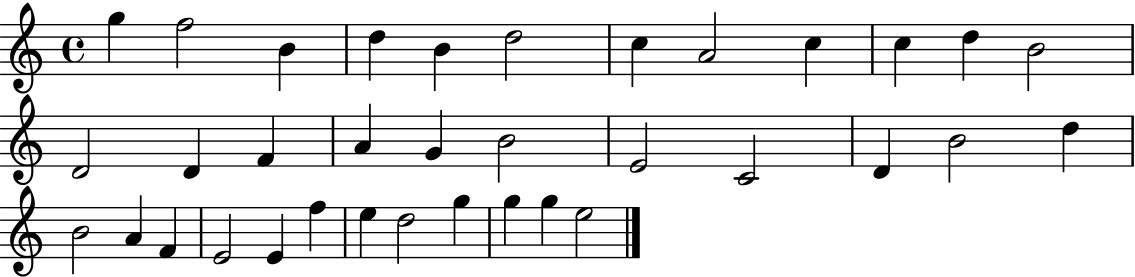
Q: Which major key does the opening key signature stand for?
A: C major